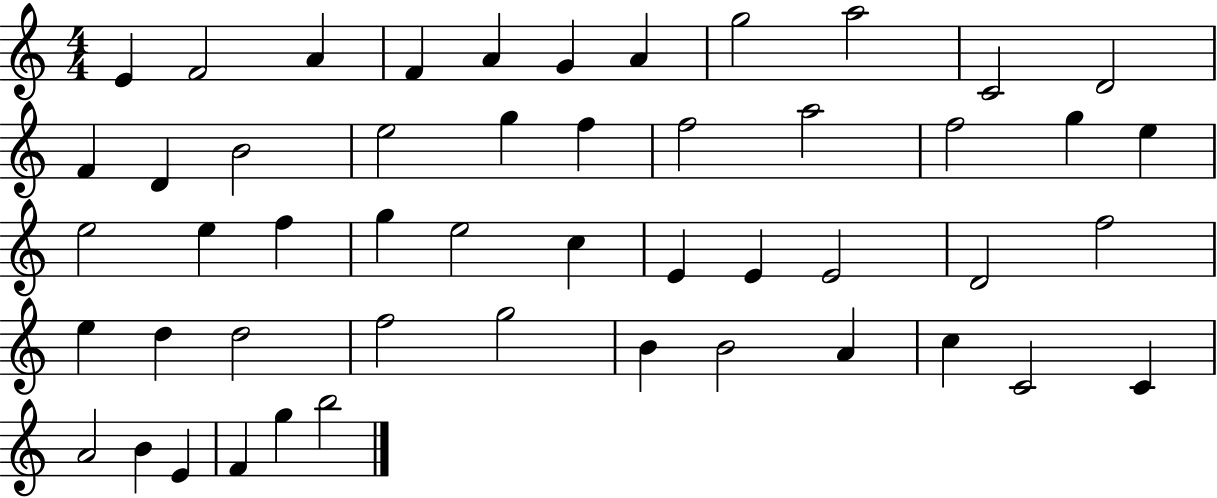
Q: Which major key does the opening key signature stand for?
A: C major